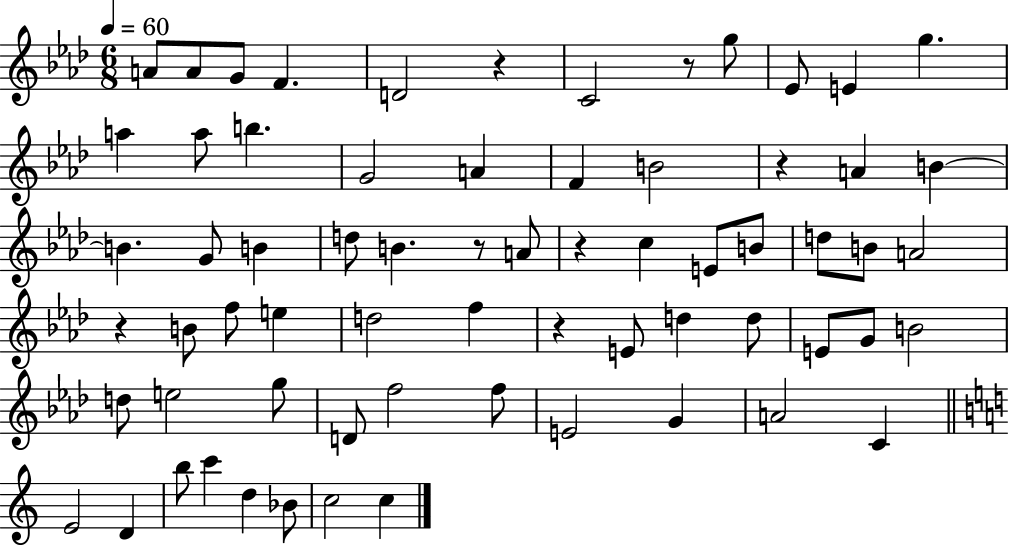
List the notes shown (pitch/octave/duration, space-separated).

A4/e A4/e G4/e F4/q. D4/h R/q C4/h R/e G5/e Eb4/e E4/q G5/q. A5/q A5/e B5/q. G4/h A4/q F4/q B4/h R/q A4/q B4/q B4/q. G4/e B4/q D5/e B4/q. R/e A4/e R/q C5/q E4/e B4/e D5/e B4/e A4/h R/q B4/e F5/e E5/q D5/h F5/q R/q E4/e D5/q D5/e E4/e G4/e B4/h D5/e E5/h G5/e D4/e F5/h F5/e E4/h G4/q A4/h C4/q E4/h D4/q B5/e C6/q D5/q Bb4/e C5/h C5/q